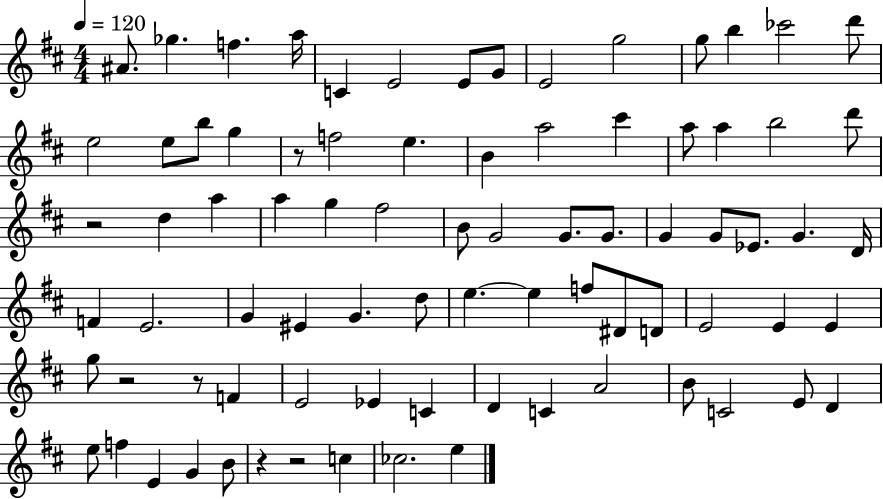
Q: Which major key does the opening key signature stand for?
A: D major